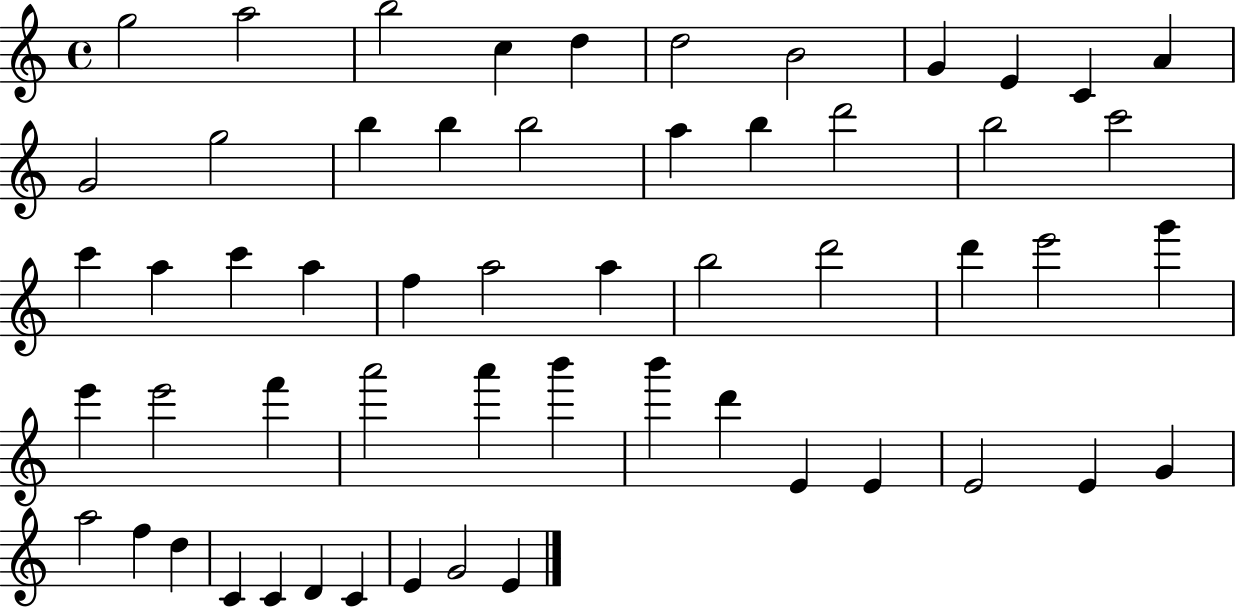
X:1
T:
M:C
L:1/8
K:C
g4 a4 | b4 c2 d2 | d4 B4 | G2 E2 C2 A2 |
G4 g4 | b2 b2 b4 | a2 b2 d'4 | b4 c'4 |
c'2 a2 c'2 a2 | f2 a4 a2 | b4 d'4 | d'2 e'4 g'2 |
e'2 e'4 f'2 | a'4 a'2 b'2 | b'2 d'2 E2 E2 | E4 E2 G2 |
a4 f2 d2 | C2 C2 D2 C2 | E2 G4 E2 |]